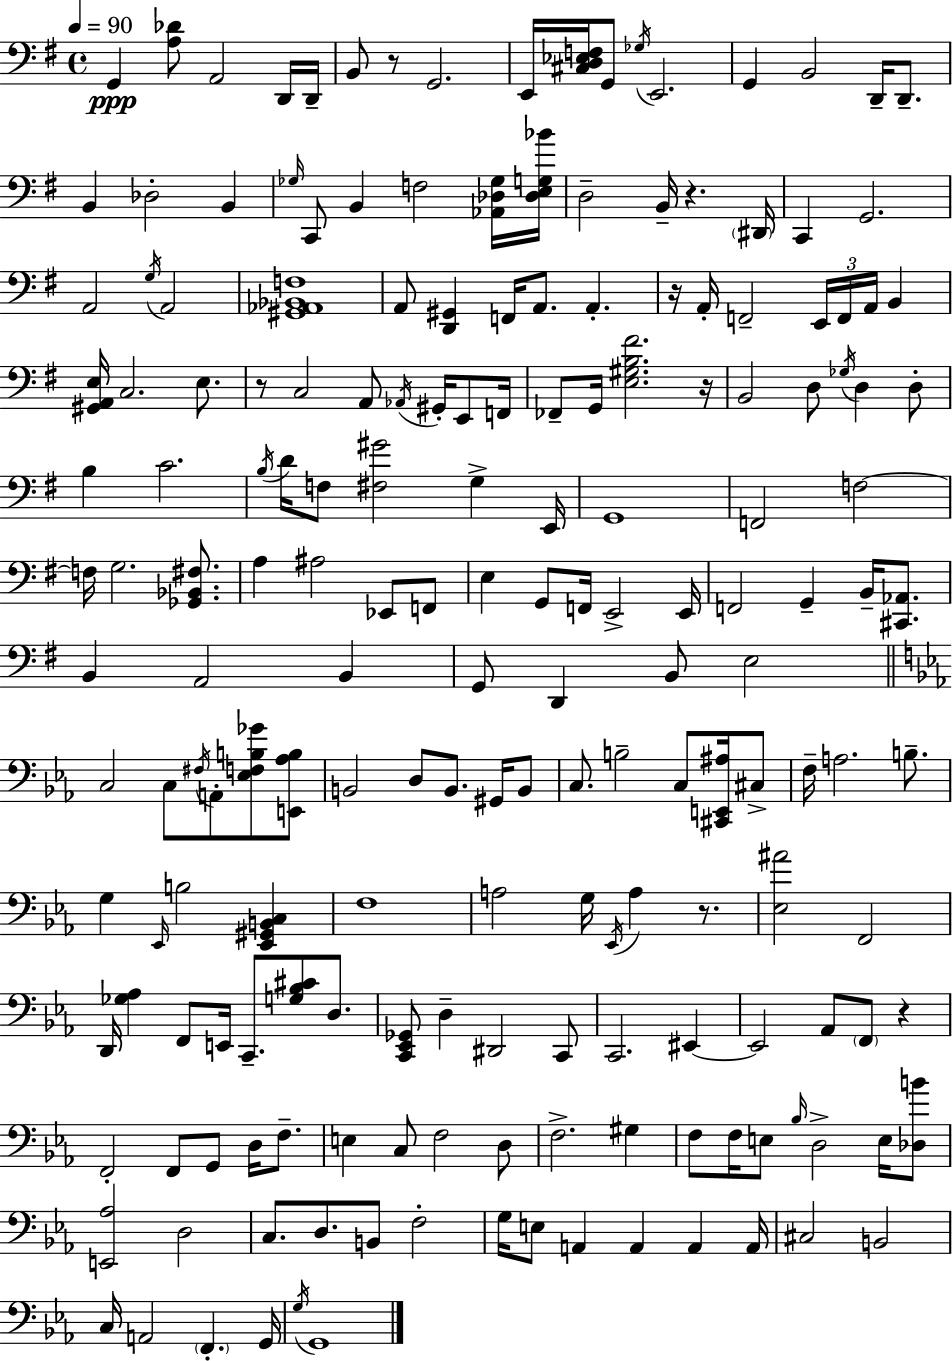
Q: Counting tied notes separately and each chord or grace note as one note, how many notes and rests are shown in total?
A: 187